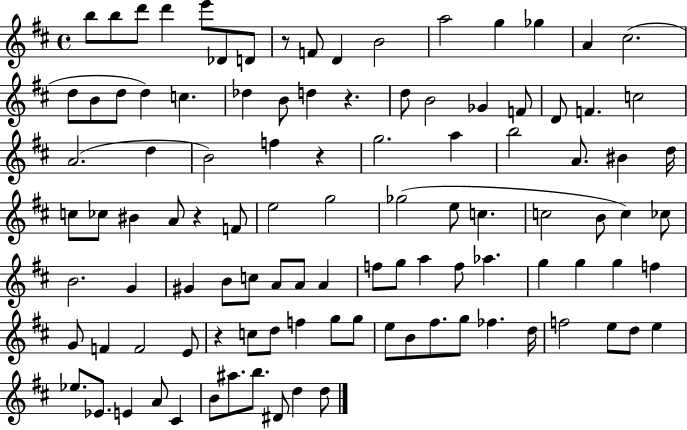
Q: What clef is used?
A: treble